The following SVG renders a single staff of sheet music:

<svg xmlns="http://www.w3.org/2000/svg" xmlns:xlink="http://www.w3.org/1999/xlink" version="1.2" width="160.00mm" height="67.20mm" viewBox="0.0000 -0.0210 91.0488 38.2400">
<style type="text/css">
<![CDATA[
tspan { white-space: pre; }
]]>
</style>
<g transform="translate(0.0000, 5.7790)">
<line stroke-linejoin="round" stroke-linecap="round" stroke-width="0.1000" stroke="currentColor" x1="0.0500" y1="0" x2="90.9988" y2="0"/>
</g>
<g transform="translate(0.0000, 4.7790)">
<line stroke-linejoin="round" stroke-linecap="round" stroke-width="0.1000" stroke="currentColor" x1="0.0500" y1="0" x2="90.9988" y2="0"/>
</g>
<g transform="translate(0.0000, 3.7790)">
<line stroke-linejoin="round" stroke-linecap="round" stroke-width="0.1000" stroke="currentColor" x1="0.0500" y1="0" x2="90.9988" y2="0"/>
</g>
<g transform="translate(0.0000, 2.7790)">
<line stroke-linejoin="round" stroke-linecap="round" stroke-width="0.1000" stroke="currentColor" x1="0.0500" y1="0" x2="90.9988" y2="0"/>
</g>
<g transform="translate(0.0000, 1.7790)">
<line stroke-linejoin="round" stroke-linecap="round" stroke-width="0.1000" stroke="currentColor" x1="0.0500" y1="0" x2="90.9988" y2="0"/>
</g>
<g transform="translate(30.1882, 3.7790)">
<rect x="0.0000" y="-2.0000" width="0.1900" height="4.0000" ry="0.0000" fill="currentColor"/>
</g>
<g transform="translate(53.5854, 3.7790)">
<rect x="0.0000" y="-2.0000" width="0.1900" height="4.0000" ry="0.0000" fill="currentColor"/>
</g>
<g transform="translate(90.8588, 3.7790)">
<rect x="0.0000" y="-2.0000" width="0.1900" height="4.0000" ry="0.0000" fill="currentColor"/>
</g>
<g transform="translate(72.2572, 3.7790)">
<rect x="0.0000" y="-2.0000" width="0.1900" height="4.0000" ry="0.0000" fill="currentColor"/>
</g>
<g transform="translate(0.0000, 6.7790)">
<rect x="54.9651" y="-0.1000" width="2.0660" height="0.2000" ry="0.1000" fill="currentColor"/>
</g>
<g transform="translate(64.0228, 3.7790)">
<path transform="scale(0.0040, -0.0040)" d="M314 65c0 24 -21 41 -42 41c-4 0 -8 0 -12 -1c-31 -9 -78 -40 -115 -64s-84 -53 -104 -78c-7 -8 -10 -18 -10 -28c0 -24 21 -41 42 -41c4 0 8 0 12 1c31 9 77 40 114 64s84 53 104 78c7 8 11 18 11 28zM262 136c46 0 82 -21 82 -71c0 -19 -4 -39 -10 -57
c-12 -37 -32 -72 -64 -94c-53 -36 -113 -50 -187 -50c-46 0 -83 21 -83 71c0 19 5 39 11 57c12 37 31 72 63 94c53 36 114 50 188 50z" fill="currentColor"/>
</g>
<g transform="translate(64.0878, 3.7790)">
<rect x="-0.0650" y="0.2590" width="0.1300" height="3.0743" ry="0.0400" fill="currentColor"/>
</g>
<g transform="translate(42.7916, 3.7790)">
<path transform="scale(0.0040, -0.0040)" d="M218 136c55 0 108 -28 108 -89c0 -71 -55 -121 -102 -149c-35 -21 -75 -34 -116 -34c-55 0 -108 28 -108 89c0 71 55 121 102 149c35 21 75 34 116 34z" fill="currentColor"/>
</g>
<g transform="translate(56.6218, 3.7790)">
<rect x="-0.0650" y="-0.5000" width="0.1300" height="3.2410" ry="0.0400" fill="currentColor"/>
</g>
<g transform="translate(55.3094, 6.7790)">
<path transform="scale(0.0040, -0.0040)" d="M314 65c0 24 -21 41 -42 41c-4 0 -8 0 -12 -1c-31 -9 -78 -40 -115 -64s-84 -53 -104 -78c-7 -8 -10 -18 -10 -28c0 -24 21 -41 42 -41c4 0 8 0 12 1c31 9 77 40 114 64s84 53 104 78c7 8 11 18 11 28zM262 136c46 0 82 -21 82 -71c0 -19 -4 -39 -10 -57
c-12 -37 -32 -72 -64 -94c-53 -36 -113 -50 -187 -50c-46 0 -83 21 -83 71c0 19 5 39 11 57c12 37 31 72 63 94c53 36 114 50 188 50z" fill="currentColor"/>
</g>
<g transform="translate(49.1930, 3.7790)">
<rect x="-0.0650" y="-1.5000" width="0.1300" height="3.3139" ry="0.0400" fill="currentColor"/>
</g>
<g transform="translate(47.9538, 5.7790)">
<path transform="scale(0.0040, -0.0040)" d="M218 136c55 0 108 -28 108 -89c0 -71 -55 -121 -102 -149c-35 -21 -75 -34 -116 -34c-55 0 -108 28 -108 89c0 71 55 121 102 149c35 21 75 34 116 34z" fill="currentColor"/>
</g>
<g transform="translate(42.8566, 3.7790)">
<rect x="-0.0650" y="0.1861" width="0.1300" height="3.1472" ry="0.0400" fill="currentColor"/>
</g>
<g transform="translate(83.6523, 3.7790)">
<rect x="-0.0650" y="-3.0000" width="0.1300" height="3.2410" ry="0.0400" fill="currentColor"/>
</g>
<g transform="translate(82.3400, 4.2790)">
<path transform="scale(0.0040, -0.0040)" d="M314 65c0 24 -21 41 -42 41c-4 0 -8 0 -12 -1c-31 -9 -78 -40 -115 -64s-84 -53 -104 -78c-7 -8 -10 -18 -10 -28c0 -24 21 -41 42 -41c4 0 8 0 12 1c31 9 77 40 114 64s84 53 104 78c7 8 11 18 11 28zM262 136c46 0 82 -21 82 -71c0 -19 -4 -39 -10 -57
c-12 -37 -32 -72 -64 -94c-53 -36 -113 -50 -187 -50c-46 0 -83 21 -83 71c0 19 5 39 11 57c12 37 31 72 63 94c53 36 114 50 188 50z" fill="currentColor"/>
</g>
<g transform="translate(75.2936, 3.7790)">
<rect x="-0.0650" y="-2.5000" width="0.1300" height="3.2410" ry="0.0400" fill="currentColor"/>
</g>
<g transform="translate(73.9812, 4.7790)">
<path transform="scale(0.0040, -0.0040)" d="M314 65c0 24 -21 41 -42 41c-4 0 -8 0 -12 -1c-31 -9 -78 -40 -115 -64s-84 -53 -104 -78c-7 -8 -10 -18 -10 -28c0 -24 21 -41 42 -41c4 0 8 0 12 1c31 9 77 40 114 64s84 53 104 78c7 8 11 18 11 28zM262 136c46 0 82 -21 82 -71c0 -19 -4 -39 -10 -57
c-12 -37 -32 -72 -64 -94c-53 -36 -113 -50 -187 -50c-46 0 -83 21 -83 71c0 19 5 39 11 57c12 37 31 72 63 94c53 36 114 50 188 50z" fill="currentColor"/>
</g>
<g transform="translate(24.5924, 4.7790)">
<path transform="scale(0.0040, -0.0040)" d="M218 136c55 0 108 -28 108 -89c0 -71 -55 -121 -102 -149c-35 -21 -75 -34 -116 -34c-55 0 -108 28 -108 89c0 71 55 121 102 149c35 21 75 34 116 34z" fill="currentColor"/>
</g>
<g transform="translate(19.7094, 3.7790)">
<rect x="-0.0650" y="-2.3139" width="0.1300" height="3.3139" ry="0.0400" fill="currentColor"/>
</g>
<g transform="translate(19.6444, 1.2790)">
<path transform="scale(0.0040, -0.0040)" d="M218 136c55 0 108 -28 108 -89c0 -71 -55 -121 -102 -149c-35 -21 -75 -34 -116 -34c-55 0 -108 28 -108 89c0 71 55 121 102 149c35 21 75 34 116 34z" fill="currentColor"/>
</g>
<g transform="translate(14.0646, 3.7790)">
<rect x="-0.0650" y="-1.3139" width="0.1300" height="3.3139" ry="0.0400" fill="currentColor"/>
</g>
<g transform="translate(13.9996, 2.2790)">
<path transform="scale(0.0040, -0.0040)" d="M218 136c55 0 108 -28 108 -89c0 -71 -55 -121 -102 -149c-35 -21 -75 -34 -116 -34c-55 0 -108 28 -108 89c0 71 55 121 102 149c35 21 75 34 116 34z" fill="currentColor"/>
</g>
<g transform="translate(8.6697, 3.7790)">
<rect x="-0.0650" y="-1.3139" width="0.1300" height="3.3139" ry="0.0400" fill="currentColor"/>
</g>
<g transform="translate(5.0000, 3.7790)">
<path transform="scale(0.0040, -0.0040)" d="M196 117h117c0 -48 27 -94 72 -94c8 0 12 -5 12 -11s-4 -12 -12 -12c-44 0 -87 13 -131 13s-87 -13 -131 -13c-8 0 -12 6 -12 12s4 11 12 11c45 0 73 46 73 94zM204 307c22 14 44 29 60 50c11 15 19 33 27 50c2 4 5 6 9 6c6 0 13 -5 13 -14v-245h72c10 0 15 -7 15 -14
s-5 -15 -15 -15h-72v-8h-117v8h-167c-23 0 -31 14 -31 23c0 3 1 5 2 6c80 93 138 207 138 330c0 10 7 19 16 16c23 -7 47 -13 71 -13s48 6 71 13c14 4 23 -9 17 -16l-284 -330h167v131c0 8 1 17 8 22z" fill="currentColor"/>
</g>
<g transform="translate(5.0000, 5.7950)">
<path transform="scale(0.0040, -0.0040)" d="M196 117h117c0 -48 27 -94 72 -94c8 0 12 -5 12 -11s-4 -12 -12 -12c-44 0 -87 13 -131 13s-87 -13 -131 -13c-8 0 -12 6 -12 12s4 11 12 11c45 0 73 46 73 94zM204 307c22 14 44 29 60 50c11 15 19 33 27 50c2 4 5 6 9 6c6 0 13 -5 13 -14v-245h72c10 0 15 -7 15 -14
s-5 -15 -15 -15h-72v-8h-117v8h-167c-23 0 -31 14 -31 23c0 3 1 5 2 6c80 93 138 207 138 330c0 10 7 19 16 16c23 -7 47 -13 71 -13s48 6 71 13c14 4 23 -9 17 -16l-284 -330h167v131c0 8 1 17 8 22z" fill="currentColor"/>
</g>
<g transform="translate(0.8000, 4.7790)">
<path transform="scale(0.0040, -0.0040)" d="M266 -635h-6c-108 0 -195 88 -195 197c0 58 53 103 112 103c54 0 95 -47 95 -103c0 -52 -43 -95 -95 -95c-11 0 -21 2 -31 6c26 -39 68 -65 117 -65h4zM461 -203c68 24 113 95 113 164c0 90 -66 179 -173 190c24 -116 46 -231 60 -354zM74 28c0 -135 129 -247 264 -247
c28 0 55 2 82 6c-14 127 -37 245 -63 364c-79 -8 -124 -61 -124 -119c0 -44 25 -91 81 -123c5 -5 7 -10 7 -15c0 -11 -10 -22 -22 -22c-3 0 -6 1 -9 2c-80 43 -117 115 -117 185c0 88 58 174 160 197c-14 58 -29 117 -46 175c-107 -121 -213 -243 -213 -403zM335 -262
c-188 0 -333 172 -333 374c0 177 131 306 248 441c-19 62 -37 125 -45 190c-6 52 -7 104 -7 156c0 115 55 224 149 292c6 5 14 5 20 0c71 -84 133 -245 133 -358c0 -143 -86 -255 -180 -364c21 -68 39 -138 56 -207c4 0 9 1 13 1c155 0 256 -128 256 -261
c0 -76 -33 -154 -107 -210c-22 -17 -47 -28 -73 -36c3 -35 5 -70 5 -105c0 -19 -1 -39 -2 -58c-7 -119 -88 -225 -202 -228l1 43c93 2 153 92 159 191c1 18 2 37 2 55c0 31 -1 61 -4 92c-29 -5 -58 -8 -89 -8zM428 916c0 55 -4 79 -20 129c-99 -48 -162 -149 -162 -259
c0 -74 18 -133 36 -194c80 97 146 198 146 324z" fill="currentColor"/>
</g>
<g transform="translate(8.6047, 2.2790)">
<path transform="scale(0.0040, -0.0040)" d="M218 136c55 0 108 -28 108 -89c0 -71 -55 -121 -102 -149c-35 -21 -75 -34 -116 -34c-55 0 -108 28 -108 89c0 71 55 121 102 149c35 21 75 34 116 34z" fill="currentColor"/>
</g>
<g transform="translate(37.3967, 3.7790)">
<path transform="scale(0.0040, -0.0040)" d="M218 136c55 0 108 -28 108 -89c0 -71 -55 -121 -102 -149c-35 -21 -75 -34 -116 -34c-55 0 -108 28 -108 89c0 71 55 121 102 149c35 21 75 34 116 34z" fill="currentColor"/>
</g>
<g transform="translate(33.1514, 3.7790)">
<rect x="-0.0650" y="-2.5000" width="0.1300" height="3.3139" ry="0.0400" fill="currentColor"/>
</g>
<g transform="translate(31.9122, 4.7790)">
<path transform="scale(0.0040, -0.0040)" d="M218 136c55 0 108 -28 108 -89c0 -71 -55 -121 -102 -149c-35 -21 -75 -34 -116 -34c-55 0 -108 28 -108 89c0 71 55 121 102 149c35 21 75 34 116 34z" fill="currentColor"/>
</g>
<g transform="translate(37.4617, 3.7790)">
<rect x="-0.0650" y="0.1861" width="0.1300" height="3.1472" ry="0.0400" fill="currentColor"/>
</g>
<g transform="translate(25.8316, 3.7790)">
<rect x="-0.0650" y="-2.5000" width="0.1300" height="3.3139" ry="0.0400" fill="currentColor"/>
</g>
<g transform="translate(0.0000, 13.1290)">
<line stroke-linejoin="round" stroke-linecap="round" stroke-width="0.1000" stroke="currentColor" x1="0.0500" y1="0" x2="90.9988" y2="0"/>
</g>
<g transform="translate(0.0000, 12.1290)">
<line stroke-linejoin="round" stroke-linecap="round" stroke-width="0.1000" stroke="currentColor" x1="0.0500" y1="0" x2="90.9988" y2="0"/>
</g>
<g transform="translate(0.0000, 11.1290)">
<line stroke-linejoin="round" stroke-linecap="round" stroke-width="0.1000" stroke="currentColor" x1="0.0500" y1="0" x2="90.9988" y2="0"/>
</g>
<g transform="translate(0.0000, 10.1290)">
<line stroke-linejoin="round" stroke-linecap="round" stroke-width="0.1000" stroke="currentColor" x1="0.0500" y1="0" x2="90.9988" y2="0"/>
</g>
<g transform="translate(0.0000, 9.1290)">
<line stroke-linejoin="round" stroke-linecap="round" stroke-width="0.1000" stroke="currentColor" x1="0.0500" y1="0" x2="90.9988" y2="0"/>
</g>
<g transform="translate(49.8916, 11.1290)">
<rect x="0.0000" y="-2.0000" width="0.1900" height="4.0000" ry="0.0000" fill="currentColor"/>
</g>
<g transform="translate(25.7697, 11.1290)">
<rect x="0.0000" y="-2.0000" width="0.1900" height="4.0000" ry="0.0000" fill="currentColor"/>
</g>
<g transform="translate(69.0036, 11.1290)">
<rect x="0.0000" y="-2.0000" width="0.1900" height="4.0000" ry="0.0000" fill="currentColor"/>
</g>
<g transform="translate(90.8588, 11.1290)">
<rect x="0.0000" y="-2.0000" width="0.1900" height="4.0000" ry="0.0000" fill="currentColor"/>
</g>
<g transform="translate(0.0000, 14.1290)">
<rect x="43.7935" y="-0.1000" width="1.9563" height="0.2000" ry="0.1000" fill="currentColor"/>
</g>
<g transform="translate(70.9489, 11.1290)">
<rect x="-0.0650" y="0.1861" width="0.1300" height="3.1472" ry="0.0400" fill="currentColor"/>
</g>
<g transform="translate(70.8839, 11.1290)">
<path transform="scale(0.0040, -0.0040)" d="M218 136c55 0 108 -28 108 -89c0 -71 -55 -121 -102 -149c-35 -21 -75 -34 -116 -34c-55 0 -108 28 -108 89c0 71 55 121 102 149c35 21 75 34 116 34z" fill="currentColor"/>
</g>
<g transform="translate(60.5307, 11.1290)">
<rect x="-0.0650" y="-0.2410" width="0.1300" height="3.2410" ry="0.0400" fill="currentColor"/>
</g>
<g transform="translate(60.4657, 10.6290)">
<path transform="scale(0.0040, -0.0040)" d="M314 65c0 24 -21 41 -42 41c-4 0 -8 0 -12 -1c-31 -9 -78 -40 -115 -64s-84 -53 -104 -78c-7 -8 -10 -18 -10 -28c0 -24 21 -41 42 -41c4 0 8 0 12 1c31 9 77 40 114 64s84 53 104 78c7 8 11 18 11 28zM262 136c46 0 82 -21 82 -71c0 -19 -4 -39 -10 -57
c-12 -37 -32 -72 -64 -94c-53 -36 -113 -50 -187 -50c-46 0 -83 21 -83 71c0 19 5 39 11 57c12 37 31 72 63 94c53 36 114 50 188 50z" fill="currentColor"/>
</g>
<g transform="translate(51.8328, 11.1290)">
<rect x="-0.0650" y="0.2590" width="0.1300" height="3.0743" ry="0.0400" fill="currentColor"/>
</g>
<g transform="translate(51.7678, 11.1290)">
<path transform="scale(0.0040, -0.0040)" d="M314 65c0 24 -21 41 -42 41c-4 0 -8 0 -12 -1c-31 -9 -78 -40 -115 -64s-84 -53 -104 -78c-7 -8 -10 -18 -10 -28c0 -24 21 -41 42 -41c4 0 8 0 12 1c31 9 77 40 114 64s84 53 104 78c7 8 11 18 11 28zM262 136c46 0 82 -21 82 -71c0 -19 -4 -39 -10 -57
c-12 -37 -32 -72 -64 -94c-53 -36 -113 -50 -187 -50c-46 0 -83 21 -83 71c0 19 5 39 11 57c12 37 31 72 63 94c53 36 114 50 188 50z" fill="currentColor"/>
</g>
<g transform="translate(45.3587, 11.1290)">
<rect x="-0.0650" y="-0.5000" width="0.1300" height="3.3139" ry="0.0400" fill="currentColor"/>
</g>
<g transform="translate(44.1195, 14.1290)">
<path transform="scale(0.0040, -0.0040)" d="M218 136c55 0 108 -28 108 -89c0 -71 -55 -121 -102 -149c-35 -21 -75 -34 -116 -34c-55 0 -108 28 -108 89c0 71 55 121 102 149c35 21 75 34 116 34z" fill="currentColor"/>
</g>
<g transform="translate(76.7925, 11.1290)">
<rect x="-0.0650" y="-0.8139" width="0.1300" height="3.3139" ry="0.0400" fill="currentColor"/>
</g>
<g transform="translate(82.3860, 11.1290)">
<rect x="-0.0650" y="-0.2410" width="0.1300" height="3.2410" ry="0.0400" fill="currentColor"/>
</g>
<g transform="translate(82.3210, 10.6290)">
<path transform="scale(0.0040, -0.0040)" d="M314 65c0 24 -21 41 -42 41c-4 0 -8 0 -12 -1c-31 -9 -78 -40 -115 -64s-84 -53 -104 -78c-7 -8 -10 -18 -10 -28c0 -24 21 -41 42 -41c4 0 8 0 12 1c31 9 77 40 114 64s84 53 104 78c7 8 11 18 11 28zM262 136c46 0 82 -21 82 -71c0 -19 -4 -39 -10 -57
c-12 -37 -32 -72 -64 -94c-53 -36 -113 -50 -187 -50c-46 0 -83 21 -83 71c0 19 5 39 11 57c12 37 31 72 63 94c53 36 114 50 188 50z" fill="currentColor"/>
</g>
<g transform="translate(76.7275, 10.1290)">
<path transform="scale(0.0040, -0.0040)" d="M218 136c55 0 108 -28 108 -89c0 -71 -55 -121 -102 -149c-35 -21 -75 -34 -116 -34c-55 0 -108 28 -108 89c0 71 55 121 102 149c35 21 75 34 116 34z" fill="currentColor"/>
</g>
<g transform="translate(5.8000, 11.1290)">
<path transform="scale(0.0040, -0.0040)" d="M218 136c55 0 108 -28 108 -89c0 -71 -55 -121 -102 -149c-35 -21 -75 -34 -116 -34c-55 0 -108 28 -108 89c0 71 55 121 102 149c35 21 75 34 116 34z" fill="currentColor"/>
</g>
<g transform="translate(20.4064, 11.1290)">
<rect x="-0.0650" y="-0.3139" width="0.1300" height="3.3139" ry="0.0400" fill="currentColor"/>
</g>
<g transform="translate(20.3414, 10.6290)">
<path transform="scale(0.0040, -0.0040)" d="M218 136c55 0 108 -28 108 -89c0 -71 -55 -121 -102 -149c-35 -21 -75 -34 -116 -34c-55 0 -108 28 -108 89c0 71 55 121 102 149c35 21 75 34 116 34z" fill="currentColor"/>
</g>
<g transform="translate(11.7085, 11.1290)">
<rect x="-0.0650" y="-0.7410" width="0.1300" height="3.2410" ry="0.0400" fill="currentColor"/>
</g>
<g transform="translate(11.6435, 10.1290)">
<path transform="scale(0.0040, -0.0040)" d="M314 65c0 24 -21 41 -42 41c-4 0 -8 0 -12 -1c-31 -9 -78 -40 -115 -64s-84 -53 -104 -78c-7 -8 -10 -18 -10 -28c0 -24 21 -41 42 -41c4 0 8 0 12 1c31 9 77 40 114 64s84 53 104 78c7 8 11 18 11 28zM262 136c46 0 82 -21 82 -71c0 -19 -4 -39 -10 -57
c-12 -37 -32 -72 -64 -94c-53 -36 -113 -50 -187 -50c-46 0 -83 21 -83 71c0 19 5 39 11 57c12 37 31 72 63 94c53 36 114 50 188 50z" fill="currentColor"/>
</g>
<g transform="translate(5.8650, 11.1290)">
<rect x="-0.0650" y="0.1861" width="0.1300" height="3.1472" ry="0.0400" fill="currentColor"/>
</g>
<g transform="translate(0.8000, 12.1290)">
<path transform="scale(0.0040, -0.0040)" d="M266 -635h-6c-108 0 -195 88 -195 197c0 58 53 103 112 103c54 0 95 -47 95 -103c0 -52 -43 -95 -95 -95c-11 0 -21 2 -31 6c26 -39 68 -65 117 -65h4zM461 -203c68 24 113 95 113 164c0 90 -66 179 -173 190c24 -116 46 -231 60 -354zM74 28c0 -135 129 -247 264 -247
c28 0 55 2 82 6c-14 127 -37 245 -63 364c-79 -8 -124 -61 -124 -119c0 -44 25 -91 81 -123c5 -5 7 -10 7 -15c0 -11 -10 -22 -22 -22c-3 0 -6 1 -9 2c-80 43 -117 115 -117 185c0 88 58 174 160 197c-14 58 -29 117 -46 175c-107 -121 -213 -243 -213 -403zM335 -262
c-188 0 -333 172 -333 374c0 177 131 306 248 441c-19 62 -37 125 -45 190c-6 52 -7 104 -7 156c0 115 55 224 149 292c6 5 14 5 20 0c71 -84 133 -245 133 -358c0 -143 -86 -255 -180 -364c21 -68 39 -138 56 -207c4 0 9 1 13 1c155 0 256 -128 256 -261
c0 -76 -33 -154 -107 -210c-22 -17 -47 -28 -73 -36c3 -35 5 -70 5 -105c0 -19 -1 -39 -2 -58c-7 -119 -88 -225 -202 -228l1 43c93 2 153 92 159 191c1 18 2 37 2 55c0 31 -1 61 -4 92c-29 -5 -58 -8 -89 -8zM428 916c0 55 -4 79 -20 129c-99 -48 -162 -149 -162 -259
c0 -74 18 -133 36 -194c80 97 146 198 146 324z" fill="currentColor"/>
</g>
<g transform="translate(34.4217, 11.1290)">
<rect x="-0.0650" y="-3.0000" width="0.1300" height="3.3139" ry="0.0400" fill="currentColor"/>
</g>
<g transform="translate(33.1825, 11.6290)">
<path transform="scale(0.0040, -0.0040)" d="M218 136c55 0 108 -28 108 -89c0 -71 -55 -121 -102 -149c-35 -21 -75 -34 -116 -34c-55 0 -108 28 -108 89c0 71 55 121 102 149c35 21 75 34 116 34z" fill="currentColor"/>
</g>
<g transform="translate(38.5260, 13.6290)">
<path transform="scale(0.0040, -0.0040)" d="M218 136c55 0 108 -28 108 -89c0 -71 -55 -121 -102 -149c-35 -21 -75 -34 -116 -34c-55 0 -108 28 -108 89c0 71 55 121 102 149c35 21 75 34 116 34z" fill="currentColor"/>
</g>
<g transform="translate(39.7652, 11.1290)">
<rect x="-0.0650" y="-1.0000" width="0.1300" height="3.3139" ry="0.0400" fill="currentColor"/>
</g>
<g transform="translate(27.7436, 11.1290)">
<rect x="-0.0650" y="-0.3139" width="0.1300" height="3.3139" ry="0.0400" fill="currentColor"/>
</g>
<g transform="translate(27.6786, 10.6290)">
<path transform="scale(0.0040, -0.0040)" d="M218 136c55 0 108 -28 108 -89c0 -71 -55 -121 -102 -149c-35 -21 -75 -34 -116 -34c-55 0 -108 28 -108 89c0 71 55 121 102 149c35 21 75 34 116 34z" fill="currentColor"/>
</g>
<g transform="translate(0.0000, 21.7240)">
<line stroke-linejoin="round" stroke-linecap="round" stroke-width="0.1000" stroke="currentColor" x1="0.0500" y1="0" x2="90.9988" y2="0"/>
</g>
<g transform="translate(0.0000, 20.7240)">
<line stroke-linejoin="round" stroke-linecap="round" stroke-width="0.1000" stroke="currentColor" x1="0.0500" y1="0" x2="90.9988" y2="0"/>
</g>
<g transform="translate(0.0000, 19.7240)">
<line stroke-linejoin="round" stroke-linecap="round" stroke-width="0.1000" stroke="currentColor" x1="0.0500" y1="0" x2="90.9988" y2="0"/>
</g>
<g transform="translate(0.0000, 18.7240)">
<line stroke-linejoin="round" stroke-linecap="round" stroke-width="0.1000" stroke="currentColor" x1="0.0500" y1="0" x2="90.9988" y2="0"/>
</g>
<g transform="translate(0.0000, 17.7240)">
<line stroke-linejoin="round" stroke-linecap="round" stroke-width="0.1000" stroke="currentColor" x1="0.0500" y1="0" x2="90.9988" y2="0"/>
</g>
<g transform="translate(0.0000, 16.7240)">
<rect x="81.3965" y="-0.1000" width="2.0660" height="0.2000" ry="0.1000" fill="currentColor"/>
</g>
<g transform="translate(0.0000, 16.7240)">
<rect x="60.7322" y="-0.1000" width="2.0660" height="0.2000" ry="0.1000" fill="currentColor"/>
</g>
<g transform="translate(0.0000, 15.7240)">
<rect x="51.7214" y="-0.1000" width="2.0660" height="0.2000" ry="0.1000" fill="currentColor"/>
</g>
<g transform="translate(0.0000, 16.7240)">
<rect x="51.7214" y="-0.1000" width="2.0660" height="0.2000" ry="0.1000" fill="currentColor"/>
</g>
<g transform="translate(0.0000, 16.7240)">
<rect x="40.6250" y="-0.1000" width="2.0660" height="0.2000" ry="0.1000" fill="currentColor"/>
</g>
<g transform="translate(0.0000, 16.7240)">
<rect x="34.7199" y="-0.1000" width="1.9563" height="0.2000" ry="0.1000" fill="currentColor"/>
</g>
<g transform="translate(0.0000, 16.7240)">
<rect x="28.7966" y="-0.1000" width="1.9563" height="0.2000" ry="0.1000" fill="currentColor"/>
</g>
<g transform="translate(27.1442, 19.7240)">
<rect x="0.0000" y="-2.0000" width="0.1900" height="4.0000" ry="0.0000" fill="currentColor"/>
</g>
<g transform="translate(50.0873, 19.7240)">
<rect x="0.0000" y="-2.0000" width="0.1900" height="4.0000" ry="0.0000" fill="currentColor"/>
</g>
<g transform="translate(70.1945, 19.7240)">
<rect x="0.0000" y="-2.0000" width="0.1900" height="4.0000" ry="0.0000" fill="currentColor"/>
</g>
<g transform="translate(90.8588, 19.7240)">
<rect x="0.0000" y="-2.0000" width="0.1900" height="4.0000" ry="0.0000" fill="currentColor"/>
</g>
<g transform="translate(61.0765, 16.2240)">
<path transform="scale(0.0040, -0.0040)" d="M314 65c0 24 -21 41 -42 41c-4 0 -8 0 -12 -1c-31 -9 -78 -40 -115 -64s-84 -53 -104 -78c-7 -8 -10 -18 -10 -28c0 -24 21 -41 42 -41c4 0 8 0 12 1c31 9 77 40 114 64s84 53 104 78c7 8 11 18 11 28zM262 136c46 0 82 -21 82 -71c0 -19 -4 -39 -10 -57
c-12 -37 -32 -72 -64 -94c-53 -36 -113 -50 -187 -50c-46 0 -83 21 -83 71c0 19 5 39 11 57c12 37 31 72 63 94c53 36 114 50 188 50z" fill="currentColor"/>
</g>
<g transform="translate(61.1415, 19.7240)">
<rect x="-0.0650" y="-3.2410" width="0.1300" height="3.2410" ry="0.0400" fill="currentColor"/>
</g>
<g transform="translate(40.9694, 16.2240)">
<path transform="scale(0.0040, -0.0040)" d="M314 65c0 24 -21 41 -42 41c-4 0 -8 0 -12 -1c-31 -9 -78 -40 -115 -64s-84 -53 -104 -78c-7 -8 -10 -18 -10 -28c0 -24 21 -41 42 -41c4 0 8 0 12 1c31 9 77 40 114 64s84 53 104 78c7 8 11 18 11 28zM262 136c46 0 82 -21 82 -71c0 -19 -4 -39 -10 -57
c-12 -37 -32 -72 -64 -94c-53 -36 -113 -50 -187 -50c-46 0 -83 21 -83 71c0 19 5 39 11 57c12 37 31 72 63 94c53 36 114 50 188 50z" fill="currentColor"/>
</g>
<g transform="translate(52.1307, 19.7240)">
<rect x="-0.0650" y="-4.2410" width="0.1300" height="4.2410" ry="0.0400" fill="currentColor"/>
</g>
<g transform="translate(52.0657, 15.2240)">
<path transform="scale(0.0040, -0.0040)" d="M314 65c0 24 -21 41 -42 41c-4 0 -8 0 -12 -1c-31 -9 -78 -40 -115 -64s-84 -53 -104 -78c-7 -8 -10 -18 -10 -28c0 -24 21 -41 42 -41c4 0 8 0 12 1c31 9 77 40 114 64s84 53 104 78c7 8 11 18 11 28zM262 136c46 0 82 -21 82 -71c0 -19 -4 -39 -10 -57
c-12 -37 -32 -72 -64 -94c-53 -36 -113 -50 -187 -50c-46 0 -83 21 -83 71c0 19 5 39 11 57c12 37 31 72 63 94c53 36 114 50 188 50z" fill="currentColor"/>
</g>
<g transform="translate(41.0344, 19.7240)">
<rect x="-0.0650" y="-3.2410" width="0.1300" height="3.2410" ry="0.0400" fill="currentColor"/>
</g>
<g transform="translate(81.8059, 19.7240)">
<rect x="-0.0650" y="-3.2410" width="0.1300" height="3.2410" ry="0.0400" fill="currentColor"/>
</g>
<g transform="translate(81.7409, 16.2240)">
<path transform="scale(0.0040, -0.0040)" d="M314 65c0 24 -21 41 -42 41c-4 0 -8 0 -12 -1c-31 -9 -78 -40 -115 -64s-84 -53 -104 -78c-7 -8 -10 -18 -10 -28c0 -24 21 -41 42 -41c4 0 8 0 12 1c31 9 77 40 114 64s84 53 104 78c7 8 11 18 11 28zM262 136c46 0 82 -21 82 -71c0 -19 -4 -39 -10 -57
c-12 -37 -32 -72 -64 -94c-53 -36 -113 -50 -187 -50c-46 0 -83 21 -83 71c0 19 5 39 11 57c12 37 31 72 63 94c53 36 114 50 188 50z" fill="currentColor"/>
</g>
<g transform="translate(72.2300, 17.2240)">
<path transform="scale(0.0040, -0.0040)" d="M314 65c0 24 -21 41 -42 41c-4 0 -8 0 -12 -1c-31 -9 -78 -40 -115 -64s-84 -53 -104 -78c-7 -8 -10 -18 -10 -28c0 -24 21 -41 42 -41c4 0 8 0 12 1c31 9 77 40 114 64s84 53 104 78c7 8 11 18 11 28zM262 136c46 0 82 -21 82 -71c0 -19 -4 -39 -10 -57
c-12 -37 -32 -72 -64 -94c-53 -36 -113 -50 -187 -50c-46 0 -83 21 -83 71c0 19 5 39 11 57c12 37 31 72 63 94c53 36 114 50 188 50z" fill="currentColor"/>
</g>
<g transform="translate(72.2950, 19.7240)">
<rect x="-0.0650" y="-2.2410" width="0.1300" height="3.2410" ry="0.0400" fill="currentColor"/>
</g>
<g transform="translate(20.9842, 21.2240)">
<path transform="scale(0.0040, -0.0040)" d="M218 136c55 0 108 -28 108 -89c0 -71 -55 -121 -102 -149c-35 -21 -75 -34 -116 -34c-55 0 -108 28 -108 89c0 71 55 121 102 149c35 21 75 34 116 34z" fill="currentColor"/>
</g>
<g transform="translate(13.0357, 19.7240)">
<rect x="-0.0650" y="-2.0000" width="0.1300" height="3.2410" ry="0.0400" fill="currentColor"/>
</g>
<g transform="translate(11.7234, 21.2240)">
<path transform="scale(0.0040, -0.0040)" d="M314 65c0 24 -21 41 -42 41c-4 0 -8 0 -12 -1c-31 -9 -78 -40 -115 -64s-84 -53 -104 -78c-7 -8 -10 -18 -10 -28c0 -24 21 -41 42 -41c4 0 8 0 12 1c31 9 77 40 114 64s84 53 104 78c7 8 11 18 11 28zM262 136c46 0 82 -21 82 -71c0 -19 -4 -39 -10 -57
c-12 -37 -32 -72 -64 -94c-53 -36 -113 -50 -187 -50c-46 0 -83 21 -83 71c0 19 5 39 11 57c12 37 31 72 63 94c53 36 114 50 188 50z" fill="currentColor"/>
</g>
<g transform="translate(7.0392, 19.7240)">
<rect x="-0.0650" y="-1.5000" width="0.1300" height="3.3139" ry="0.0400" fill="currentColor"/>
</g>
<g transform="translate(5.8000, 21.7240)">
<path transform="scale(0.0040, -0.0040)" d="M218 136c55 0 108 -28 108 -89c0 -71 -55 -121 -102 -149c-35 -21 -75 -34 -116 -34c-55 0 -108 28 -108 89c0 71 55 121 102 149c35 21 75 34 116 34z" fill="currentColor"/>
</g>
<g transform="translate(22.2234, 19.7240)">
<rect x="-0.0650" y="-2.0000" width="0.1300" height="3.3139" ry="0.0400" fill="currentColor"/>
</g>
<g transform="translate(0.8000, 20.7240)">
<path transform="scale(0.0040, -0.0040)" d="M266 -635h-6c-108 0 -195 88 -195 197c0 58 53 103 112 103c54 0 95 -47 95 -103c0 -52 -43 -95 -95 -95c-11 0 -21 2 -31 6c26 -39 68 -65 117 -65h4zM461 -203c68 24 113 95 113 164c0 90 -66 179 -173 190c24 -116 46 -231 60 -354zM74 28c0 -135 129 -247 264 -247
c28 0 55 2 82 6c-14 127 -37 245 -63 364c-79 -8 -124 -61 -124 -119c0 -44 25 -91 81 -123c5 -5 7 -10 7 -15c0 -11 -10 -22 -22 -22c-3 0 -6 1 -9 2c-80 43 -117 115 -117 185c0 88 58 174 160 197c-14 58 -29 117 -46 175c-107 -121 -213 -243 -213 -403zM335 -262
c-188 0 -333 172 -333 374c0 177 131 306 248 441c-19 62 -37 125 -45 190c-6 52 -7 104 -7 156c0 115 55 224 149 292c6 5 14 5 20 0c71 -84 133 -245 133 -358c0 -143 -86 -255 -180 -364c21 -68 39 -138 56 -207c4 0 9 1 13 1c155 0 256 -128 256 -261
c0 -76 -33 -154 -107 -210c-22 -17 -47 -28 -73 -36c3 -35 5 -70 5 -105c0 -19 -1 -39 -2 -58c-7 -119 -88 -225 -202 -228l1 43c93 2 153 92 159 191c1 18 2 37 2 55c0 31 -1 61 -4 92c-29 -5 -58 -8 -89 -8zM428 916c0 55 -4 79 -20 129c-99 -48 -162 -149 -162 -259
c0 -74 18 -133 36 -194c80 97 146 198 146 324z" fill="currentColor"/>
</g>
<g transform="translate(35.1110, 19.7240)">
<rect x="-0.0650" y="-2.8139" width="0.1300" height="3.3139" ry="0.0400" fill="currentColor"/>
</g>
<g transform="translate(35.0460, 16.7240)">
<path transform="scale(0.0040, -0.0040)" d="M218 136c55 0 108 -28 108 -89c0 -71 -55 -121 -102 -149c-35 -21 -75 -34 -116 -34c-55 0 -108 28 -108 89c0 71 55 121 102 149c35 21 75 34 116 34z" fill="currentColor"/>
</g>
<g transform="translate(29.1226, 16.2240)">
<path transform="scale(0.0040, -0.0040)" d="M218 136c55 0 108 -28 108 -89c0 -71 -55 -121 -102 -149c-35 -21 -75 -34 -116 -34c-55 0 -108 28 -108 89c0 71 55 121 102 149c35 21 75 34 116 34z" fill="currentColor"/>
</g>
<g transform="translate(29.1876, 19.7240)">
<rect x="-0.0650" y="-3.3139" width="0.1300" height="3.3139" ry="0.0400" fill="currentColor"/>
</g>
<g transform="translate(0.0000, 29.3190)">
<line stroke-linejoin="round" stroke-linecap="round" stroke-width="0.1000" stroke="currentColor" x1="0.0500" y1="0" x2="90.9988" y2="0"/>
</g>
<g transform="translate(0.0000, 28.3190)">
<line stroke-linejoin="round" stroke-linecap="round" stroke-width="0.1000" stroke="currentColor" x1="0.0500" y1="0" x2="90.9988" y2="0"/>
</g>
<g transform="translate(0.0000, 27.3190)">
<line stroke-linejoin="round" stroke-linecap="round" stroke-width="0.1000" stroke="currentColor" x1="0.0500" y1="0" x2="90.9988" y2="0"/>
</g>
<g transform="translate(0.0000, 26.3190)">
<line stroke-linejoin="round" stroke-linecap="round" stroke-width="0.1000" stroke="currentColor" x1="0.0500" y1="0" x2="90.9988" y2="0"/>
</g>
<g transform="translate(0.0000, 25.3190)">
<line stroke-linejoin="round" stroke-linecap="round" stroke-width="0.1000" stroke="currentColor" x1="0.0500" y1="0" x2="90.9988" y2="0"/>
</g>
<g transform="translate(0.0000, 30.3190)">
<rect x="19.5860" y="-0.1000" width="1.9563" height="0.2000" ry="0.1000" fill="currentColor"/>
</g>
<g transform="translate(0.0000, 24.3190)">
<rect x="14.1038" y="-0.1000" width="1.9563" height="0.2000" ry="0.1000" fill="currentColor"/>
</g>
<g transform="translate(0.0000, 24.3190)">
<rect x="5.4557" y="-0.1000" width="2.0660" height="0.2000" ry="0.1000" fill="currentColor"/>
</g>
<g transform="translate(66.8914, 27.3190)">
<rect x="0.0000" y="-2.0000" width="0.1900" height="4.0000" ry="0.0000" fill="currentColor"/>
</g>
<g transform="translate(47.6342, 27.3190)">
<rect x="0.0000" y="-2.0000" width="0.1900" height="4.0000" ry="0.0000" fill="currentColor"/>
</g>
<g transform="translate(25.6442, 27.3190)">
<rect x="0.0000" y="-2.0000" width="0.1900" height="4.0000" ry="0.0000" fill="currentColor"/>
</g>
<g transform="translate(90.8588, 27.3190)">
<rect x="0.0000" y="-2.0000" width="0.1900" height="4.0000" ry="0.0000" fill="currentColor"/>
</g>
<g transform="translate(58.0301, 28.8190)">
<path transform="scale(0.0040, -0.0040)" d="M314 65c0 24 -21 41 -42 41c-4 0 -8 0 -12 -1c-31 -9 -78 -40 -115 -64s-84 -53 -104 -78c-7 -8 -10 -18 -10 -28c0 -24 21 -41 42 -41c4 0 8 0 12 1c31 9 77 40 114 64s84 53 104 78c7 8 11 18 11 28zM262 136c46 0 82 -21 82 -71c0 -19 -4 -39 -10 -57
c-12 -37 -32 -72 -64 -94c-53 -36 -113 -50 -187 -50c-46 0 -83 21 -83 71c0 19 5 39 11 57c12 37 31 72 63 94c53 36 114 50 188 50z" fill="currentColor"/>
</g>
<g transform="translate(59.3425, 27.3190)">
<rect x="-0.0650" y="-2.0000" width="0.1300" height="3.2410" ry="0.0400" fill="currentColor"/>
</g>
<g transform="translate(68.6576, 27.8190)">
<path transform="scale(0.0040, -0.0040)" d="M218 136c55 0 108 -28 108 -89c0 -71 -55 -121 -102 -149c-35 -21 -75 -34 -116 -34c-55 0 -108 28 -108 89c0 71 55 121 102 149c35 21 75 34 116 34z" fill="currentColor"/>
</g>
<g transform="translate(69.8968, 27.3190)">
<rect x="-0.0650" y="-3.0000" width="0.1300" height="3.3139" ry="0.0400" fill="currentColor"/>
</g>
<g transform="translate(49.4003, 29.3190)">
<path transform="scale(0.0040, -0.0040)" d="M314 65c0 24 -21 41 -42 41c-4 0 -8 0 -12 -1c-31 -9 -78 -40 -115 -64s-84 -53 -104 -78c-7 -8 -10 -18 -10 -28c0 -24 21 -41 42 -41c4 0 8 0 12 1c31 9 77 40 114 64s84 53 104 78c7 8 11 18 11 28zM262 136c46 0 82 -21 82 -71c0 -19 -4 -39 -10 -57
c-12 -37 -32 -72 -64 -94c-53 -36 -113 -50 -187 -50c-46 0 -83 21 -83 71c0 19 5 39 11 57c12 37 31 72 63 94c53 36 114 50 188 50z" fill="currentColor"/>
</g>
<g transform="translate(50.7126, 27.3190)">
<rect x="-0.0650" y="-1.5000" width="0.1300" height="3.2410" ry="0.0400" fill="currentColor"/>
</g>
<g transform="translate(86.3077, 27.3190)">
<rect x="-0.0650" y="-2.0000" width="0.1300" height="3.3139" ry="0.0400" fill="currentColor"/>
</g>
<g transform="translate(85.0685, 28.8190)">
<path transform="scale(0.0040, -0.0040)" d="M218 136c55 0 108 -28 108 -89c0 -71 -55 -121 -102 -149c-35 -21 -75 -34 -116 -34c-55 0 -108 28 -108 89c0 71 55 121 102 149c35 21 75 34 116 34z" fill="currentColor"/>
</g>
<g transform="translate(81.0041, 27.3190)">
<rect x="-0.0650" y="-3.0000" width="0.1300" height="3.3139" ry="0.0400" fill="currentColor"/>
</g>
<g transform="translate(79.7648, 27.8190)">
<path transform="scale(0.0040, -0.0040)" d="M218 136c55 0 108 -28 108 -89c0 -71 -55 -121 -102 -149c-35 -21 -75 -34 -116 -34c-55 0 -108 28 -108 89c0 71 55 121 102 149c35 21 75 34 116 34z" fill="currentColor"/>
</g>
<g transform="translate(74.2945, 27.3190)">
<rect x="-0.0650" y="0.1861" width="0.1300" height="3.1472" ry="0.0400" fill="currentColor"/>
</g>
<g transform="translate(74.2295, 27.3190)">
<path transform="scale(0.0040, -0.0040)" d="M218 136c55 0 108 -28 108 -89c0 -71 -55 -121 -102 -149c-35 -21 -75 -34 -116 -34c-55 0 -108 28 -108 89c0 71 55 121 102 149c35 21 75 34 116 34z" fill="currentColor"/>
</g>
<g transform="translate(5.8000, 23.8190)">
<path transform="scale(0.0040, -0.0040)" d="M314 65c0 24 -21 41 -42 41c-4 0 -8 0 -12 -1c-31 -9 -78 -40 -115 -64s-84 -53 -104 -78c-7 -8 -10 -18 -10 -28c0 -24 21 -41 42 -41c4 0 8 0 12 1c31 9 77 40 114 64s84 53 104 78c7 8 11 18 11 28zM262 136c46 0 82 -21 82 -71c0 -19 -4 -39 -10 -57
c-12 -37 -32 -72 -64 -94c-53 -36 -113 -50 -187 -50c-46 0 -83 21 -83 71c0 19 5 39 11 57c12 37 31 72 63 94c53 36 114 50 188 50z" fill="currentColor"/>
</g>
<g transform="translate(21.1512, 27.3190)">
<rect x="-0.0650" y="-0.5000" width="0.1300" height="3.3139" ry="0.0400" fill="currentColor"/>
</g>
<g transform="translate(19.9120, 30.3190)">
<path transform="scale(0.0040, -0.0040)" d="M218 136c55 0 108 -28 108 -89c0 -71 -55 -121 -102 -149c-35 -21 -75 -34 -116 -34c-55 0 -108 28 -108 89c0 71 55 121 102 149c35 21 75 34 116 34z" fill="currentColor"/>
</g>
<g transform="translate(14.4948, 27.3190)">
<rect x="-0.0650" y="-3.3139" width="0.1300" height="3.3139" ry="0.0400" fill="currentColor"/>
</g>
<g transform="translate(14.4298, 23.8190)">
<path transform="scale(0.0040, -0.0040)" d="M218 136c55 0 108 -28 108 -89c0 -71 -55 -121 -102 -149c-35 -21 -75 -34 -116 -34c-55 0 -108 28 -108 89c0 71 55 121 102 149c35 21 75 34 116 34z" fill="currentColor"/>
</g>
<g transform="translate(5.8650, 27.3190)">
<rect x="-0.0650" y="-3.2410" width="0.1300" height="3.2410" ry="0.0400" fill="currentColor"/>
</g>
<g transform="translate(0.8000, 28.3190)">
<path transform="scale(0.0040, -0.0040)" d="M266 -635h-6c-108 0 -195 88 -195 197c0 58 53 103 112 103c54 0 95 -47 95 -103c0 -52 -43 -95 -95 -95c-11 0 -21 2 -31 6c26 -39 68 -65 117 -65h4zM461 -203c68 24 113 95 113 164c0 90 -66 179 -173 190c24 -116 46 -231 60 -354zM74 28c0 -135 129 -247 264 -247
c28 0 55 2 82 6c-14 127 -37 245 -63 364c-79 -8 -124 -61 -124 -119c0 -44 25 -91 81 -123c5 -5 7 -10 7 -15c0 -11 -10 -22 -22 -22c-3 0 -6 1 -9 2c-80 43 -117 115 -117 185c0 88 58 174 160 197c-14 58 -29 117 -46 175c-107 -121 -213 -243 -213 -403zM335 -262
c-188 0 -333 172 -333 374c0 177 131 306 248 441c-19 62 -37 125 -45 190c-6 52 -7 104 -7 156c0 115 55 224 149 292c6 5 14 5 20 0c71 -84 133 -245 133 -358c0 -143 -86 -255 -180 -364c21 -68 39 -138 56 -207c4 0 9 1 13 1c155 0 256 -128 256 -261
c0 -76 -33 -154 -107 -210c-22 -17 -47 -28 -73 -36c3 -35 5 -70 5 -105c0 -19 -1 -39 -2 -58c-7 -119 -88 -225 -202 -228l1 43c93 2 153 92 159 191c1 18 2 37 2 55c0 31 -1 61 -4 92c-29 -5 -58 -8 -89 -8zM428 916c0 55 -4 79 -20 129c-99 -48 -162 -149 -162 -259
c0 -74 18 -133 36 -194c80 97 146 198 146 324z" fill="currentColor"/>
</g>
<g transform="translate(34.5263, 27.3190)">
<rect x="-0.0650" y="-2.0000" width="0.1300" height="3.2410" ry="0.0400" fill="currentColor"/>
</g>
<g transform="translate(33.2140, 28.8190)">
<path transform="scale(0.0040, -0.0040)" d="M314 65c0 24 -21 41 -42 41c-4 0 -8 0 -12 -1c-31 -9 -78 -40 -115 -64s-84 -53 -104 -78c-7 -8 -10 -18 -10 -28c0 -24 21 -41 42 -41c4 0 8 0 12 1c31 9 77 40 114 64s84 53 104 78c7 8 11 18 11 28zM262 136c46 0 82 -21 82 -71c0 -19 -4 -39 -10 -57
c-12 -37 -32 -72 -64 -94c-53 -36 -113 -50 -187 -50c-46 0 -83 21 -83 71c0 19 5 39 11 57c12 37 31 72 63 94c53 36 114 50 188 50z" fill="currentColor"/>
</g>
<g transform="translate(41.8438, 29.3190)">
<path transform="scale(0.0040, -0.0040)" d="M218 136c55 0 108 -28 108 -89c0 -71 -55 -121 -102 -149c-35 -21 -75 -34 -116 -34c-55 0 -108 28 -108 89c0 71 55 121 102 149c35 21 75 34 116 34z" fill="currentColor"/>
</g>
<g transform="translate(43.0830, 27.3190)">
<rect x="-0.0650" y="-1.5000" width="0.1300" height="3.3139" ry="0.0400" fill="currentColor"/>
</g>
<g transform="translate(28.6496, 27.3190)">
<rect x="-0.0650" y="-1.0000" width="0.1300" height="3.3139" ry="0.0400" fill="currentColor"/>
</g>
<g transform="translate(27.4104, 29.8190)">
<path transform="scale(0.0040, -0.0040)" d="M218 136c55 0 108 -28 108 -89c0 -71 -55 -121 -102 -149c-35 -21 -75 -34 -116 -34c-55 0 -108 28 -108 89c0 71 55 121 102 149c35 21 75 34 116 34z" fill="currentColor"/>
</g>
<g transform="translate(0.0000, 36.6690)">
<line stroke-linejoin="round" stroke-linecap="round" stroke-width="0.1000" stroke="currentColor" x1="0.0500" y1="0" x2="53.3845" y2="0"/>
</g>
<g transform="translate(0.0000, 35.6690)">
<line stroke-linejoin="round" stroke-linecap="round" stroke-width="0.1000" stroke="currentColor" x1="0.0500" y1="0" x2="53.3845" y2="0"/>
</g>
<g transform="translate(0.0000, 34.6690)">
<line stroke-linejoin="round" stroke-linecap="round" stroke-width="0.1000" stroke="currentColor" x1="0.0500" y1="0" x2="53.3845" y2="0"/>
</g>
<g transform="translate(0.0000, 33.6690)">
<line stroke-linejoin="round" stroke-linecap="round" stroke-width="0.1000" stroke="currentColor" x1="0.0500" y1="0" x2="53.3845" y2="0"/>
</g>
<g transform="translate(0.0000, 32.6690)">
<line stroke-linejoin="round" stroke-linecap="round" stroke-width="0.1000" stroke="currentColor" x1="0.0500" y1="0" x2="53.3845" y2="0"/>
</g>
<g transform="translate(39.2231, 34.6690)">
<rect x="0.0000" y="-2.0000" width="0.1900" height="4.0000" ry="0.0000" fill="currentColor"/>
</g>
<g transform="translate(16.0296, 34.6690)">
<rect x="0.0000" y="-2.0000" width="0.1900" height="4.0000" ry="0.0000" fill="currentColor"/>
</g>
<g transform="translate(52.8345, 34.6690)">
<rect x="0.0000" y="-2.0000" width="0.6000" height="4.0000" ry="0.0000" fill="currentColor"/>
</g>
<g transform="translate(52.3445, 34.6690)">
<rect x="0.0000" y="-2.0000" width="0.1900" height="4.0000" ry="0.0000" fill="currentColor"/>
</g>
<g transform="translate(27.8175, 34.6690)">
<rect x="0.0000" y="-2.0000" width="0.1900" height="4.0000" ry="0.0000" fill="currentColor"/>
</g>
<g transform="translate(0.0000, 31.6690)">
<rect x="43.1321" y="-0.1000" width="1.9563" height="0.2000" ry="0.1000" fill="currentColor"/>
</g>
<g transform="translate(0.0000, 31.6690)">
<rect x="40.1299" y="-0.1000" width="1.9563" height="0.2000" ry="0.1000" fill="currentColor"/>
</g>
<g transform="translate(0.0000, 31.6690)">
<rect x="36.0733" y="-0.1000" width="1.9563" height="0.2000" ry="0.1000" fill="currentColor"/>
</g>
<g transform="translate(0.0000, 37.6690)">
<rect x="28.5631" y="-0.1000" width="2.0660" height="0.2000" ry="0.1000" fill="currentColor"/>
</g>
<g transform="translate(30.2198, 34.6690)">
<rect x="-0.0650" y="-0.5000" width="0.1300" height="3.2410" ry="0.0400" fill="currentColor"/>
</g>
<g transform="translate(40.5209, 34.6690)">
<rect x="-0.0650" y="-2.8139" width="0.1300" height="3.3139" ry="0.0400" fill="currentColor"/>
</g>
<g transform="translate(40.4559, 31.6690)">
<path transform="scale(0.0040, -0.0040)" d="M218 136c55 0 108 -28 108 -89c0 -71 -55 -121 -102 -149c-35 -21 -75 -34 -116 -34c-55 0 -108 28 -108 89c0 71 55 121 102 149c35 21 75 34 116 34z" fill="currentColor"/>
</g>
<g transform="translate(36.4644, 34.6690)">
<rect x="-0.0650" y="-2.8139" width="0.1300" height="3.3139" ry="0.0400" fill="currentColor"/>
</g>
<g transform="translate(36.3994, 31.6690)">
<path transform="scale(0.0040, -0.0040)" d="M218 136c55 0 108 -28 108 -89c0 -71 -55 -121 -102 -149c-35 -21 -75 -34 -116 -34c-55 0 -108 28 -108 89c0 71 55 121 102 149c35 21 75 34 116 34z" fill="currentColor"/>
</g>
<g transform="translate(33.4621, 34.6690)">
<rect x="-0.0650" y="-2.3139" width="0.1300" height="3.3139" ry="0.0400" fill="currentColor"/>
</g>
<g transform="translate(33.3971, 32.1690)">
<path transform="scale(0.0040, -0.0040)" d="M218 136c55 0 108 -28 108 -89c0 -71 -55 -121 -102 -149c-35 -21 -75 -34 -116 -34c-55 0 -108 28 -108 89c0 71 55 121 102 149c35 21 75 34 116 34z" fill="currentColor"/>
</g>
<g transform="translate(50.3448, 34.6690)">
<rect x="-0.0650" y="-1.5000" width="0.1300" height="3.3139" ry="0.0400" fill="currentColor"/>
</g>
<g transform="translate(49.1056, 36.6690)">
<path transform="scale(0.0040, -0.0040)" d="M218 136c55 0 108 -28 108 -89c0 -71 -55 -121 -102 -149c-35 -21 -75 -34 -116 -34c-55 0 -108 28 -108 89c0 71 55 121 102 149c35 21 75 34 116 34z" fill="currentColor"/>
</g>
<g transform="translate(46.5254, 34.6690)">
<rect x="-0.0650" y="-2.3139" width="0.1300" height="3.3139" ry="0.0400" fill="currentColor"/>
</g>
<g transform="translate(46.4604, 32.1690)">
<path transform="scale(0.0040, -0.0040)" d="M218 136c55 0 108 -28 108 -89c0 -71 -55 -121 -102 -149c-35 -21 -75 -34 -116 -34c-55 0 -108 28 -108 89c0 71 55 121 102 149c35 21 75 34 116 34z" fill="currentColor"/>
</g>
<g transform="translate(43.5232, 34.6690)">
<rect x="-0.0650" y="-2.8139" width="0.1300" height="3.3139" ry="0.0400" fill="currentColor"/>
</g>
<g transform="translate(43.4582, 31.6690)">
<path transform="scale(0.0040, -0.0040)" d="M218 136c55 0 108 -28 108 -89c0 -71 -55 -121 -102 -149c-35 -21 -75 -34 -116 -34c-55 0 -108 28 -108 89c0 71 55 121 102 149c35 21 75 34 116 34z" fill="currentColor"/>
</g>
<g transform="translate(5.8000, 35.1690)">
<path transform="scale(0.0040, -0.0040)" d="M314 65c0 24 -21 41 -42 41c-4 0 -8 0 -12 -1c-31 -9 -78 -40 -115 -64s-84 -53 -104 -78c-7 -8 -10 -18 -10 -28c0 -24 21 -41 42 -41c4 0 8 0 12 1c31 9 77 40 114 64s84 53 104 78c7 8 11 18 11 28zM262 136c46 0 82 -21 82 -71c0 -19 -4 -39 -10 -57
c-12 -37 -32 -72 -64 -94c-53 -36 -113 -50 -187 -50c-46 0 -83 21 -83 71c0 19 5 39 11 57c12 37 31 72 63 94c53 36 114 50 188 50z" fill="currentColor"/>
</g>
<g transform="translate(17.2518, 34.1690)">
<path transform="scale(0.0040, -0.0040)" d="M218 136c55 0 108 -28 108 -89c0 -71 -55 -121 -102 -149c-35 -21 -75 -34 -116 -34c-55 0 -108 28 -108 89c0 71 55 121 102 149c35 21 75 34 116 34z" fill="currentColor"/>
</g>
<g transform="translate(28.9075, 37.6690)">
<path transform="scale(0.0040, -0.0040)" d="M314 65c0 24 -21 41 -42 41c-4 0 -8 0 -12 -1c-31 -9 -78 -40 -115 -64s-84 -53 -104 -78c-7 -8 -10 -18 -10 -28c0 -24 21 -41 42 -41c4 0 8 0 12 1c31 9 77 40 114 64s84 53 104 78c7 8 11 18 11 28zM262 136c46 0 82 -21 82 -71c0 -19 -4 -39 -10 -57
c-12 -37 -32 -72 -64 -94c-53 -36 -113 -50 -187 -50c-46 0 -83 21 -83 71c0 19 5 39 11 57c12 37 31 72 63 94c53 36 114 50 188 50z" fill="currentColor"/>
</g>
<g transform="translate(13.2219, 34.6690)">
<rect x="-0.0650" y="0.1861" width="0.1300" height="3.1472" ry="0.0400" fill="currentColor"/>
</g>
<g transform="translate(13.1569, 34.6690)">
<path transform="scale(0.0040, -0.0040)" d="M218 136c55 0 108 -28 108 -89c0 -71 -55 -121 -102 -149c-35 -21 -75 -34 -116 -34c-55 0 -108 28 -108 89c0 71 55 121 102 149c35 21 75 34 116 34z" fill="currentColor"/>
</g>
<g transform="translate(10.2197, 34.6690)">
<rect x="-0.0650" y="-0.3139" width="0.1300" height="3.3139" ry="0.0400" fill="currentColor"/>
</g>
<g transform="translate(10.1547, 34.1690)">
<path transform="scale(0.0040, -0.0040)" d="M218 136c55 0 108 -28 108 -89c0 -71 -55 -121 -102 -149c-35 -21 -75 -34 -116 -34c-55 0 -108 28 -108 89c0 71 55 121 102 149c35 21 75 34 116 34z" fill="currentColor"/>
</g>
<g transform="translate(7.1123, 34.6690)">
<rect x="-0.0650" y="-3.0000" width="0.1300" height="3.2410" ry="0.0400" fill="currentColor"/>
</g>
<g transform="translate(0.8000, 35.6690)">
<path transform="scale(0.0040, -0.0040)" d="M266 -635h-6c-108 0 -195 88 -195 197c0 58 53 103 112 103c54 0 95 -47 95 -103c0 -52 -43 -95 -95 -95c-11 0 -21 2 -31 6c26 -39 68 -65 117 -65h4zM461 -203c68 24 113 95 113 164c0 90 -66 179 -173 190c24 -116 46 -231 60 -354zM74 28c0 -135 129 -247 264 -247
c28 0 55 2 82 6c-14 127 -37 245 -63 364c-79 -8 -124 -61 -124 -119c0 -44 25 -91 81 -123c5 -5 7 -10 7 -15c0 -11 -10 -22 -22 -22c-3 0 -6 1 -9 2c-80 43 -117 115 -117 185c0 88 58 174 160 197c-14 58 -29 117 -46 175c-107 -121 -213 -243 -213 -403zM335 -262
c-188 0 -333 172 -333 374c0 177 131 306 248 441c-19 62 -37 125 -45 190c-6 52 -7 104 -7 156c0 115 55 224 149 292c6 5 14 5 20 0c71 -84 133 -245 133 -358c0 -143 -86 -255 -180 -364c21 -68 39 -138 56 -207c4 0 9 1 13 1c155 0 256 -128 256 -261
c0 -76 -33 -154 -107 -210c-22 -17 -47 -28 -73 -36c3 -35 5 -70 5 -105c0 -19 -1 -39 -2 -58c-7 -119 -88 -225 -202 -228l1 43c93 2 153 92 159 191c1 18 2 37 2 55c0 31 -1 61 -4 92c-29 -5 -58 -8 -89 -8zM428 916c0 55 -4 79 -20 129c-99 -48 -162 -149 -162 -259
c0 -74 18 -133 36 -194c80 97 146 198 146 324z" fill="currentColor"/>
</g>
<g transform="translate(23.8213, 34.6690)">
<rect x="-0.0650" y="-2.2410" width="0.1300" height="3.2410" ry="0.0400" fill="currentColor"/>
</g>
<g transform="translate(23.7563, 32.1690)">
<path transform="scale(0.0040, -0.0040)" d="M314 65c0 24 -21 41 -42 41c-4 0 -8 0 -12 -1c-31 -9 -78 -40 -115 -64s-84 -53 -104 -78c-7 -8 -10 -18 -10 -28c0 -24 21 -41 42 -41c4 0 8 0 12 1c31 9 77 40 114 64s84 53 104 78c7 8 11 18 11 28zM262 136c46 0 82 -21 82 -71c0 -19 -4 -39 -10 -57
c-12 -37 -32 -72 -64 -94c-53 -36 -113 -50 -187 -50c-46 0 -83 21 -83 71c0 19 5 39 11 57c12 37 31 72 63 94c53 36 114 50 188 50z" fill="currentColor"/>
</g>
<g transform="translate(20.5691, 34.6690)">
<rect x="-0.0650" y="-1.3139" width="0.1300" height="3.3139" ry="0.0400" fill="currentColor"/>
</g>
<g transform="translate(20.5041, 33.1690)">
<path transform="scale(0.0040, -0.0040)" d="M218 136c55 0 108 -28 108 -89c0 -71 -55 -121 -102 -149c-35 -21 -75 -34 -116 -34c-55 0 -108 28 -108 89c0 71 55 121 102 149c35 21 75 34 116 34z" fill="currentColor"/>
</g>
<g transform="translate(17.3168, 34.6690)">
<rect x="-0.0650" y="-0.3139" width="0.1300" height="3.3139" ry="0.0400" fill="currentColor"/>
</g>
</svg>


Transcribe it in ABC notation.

X:1
T:
M:4/4
L:1/8
K:C
e2 e2 g2 G2 | G2 B2 B2 E2 | C4 B4 | G4 A4 |
B2 d4 c2 | c2 A2 D2 C2 | B4 c4 | B2 d2 c4 |
E2 F4 F2 | b2 a2 b4 | d'4 b4 | g4 b4 |
b4 b2 C2 | D2 F4 E2 | E4 F4 | A2 B2 A2 F2 |
A4 c2 B2 | c2 e2 g4 | C4 g2 a2 | a2 a2 g2 E2 |]